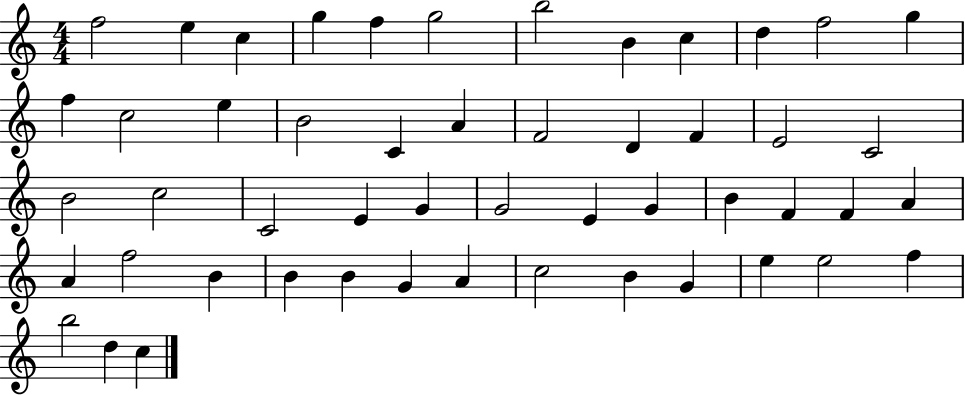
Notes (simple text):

F5/h E5/q C5/q G5/q F5/q G5/h B5/h B4/q C5/q D5/q F5/h G5/q F5/q C5/h E5/q B4/h C4/q A4/q F4/h D4/q F4/q E4/h C4/h B4/h C5/h C4/h E4/q G4/q G4/h E4/q G4/q B4/q F4/q F4/q A4/q A4/q F5/h B4/q B4/q B4/q G4/q A4/q C5/h B4/q G4/q E5/q E5/h F5/q B5/h D5/q C5/q